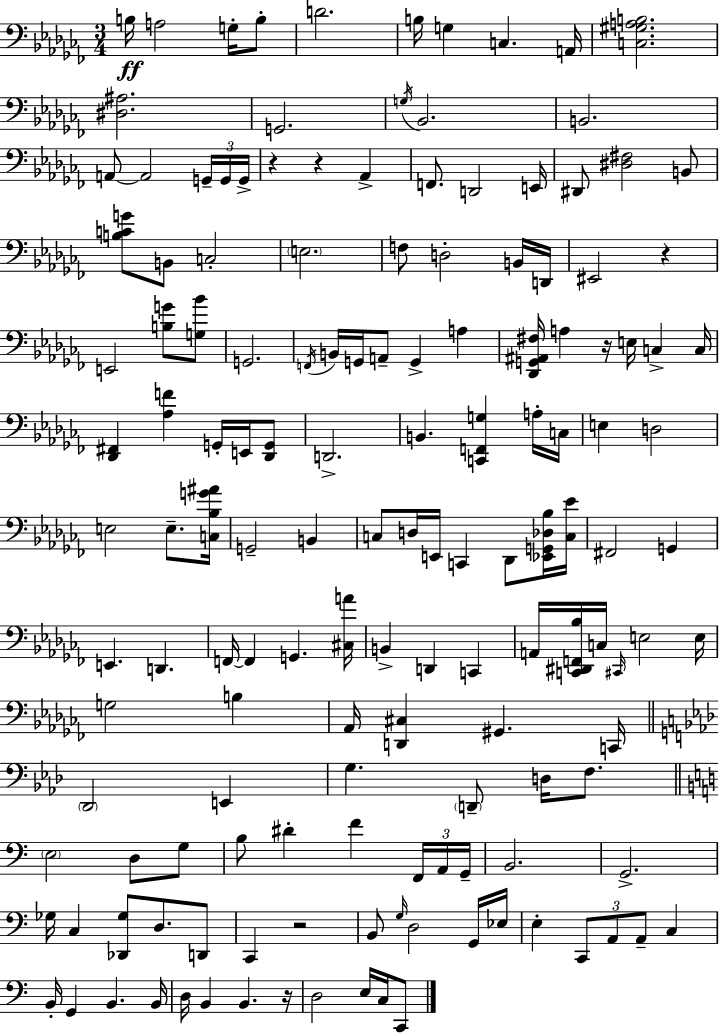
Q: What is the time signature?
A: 3/4